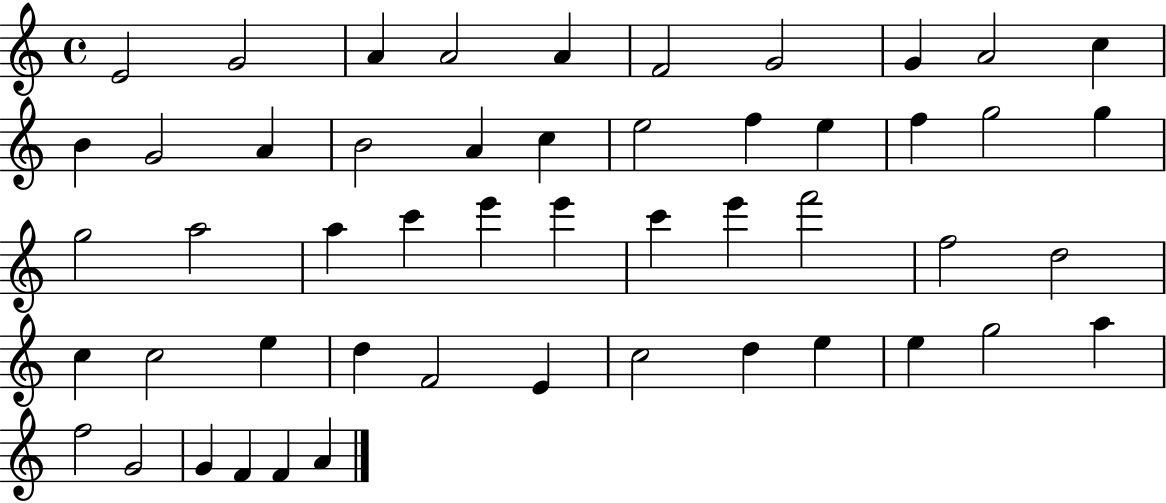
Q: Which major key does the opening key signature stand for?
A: C major